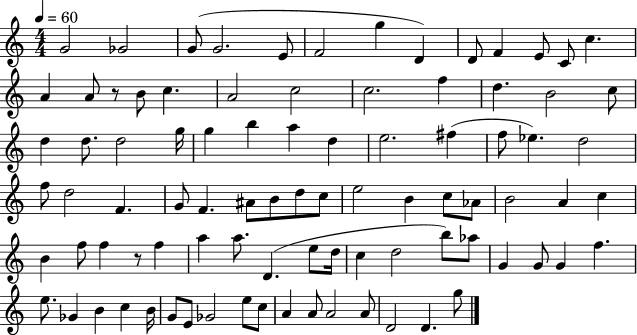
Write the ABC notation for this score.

X:1
T:
M:4/4
L:1/8
Q:1/4=60
K:C
G4 _G4 | (G G6 E | F4 g2 D2) | D F2 E C c3 |
A2 A z B c3 | A4 c4 | c6 f2 | d3 B4 c |
d2 d3/2 d4 g/2 | g2 b2 a2 d2 | e6 (^f2 | f _e3) d4 |
f d4 F3 | G F3 ^A B d c | e4 B2 c _A | B4 A2 c2 |
B2 f f2 z f2 | a2 a3/2 (D3 e d/2 | c2 d4 b) _a | G2 G G2 f3 |
e3/2 _G2 B2 c2 B/2 | G E _G4 e c | A2 A A4 A | D4 D3 g |]